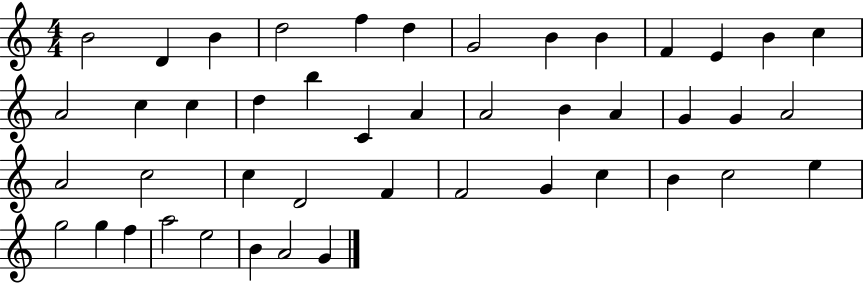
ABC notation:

X:1
T:
M:4/4
L:1/8
K:C
B4 D2 B2 | d4 f2 d2 | G4 B2 B2 | F2 E2 B2 c2 |
A4 c2 c2 | d2 b2 C2 A2 | A4 B2 A2 | G2 G2 A4 |
A4 c4 | c2 D4 F2 | F4 G2 c2 | B2 c4 e2 |
g4 g2 f2 | a4 e4 | B2 A4 G2 |]